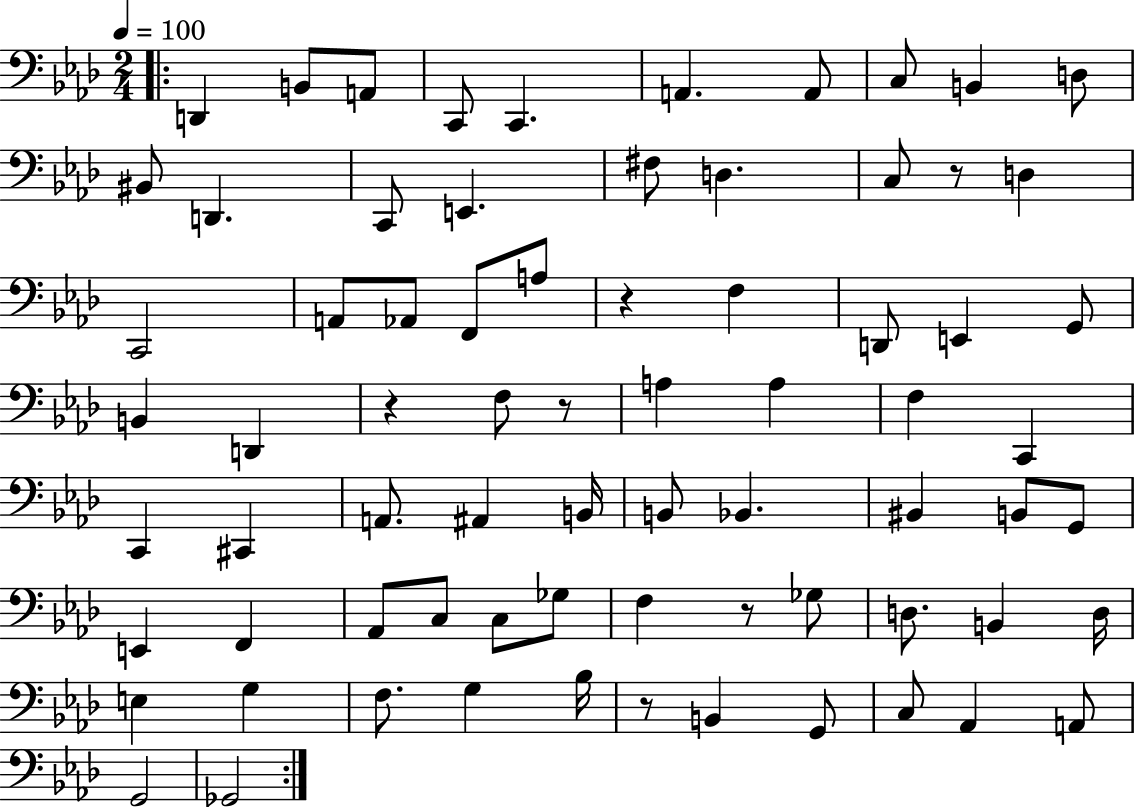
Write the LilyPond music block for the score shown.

{
  \clef bass
  \numericTimeSignature
  \time 2/4
  \key aes \major
  \tempo 4 = 100
  \repeat volta 2 { \bar ".|:" d,4 b,8 a,8 | c,8 c,4. | a,4. a,8 | c8 b,4 d8 | \break bis,8 d,4. | c,8 e,4. | fis8 d4. | c8 r8 d4 | \break c,2 | a,8 aes,8 f,8 a8 | r4 f4 | d,8 e,4 g,8 | \break b,4 d,4 | r4 f8 r8 | a4 a4 | f4 c,4 | \break c,4 cis,4 | a,8. ais,4 b,16 | b,8 bes,4. | bis,4 b,8 g,8 | \break e,4 f,4 | aes,8 c8 c8 ges8 | f4 r8 ges8 | d8. b,4 d16 | \break e4 g4 | f8. g4 bes16 | r8 b,4 g,8 | c8 aes,4 a,8 | \break g,2 | ges,2 | }
}